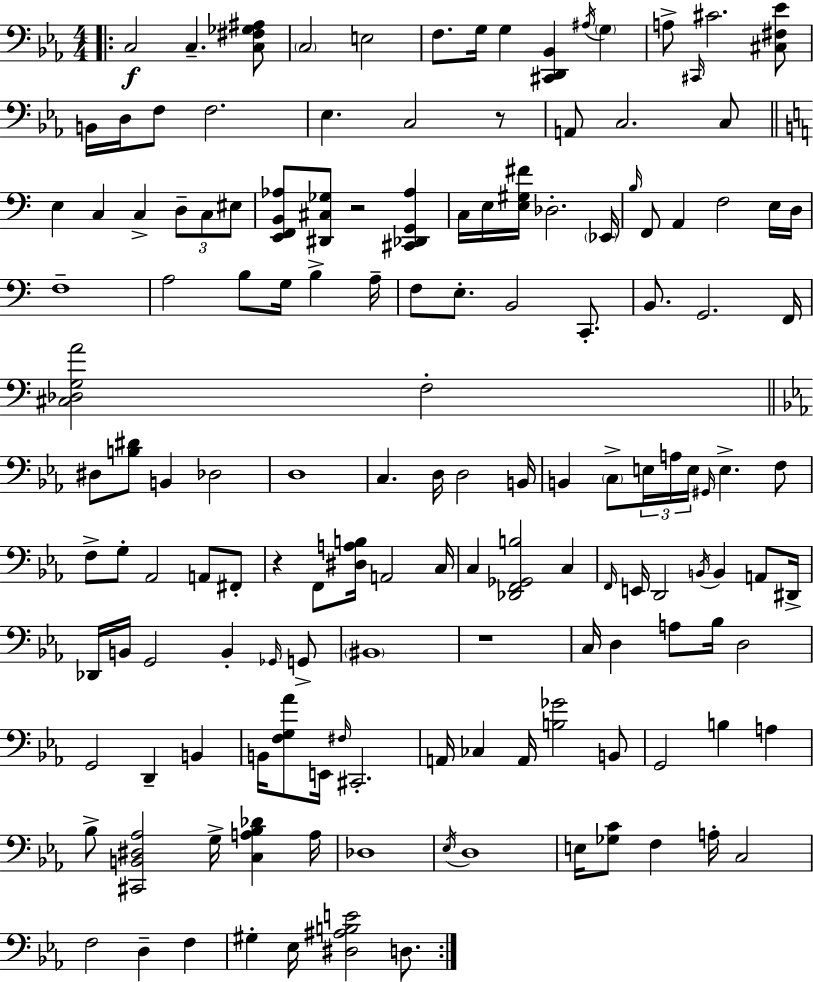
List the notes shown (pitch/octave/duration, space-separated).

C3/h C3/q. [C3,F#3,Gb3,A#3]/e C3/h E3/h F3/e. G3/s G3/q [C#2,D2,Bb2]/q {A#3/s} G3/q A3/e {C#2/s} C#4/h. [C#3,F#3,Eb4]/e B2/s D3/s F3/e F3/h. Eb3/q. C3/h R/e A2/e C3/h. C3/e E3/q C3/q C3/q 3(D3/e C3/e E#3/e) [E2,F2,B2,Ab3]/e [D#2,C#3,Gb3]/e R/h [C#2,Db2,G2,Ab3]/q C3/s E3/s [E3,G#3,F#4]/s Db3/h. Eb2/s {B3/s} F2/e A2/q F3/h E3/s D3/s F3/w A3/h B3/e G3/s B3/q A3/s F3/e E3/e. B2/h C2/e. B2/e. G2/h. F2/s [C#3,Db3,G3,A4]/h F3/h D#3/e [B3,D#4]/e B2/q Db3/h D3/w C3/q. D3/s D3/h B2/s B2/q C3/e 3(E3/s A3/s E3/s) {G#2/s} E3/q. F3/e F3/e G3/e Ab2/h A2/e F#2/e R/q F2/e [D#3,A3,B3]/s A2/h C3/s C3/q [Db2,F2,Gb2,B3]/h C3/q {F2/s} E2/s D2/h {B2/s} B2/q A2/e D#2/s Db2/s B2/s G2/h B2/q {Gb2/s} G2/e B#2/w R/w C3/s D3/q A3/e Bb3/s D3/h G2/h D2/q B2/q B2/s [F3,G3,Ab4]/e E2/s {F#3/s} C#2/h. A2/s Cb3/q A2/s [B3,Gb4]/h B2/e G2/h B3/q A3/q Bb3/e [C#2,B2,D#3,Ab3]/h G3/s [C3,A3,Bb3,Db4]/q A3/s Db3/w {Eb3/s} D3/w E3/s [Gb3,C4]/e F3/q A3/s C3/h F3/h D3/q F3/q G#3/q Eb3/s [D#3,A#3,B3,E4]/h D3/e.